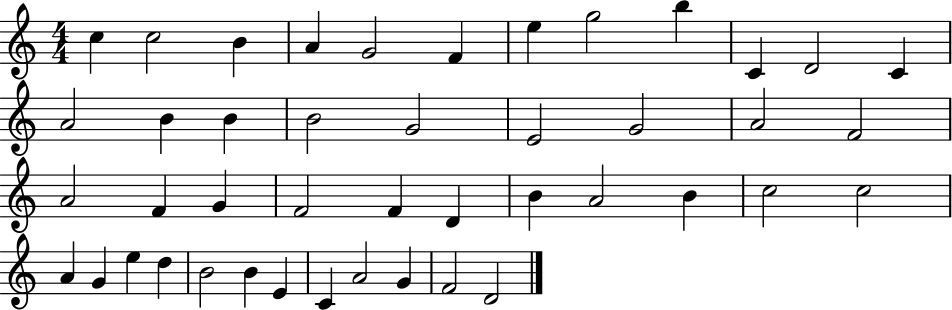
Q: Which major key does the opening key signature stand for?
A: C major